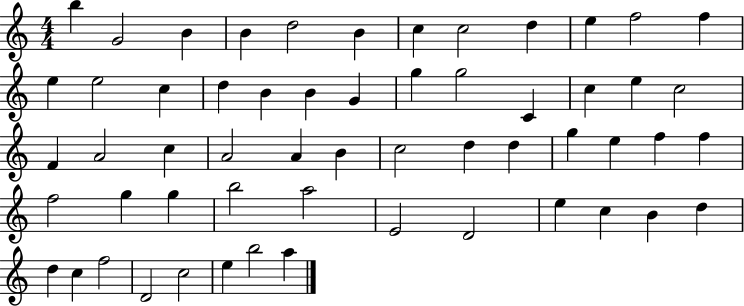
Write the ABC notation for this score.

X:1
T:
M:4/4
L:1/8
K:C
b2 G4 B2 | B2 d4 B2 | c2 c4 d2 | e2 f4 f2 |
e2 e4 c2 | d2 B2 B2 G2 | g2 g4 C2 | c2 e2 c4 |
F2 A4 c2 | A4 A2 B2 | c4 d2 d2 | g2 e2 f2 f2 |
f4 g2 g2 | b4 a4 | E4 D4 | e2 c2 B2 d2 |
d2 c2 f4 | D4 c4 | e2 b4 a2 |]